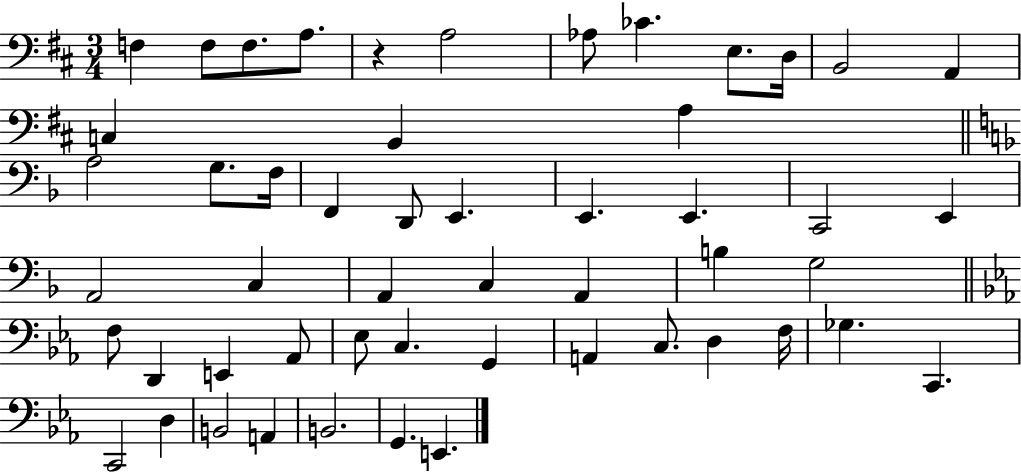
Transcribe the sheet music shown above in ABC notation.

X:1
T:
M:3/4
L:1/8
K:D clef=bass
=F,2 =F, =F,3/2 A,3/2 | z2 A,4 | _A, _C3 E,3/2 D,/2 | B,,4 A,,2 |
=C,2 B,,2 A,2 ||
K:Dm clef=bass
A,4 G,3/2 F,/2 | F,,2 D,, E,,3 | E,,3 E,,3 | C,,4 E,,2 |
A,,4 C,2 | A,,2 C,2 A,,2 | =B,2 G,4 ||
K:Cm clef=bass
F, D,,2 =E,,2 A,, | E, C,3 G,,2 | =A,,2 C,3/2 D,2 F,/2 | _G,3 C,,3 |
C,,4 D,2 | =B,,4 =A,,2 | =B,,6 | G,,3 =E,,3 |]